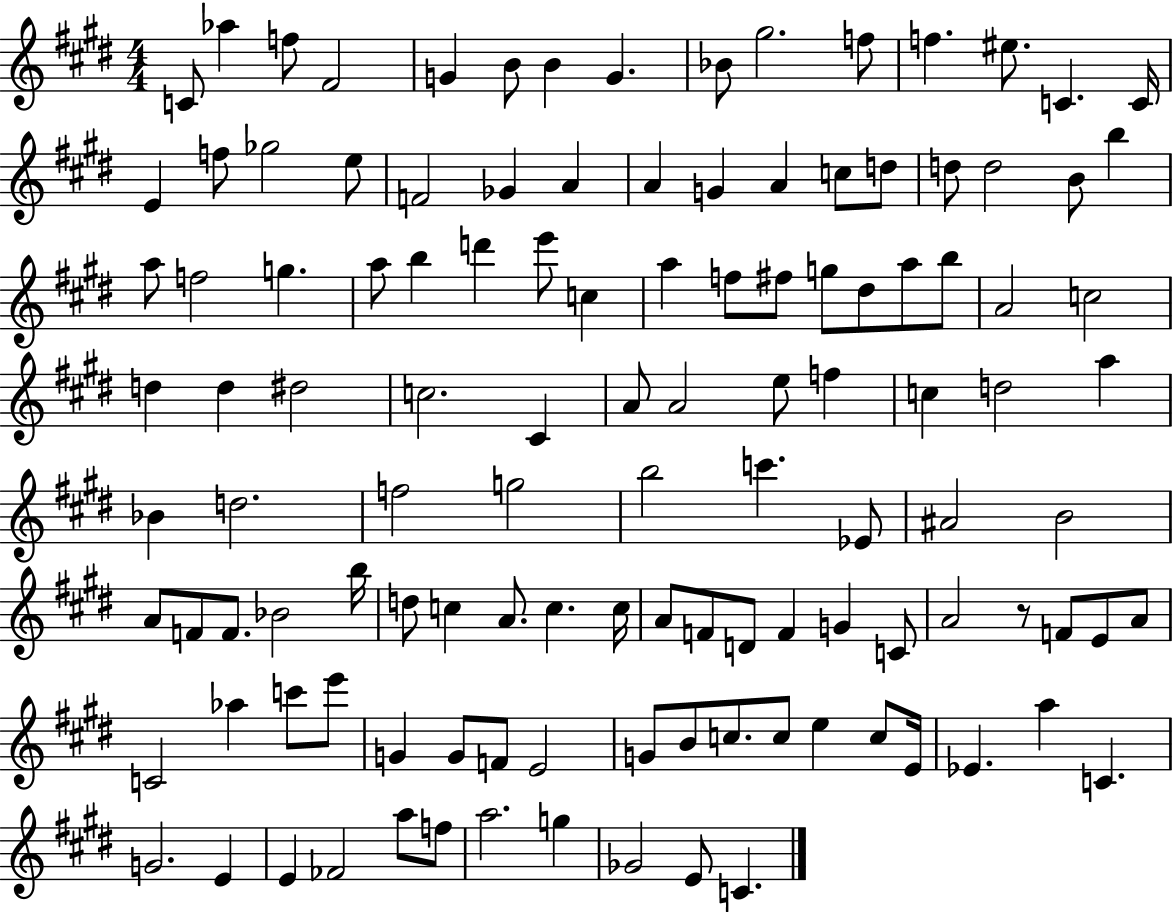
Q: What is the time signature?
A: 4/4